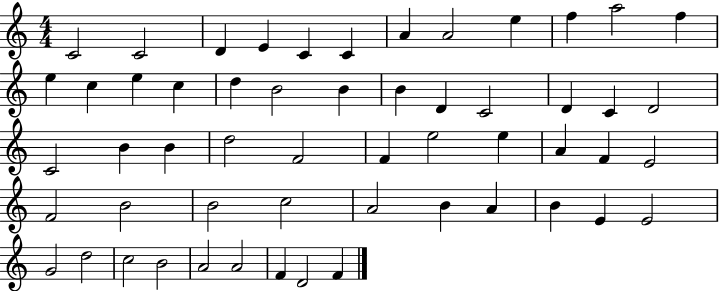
X:1
T:
M:4/4
L:1/8
K:C
C4 C4 | D2 E2 C2 C2 | A2 A4 e2 | f2 a4 f2 |
e2 c2 e2 c2 | d2 B4 B2 | B2 D2 C4 | D2 C2 D4 |
C4 B2 B2 | d4 F4 | F2 e4 e2 | A2 F2 E4 |
F4 B4 | B4 c4 | A4 B2 A2 | B2 E2 E4 |
G4 d4 | c4 B4 | A4 A4 | F2 D4 F2 |]